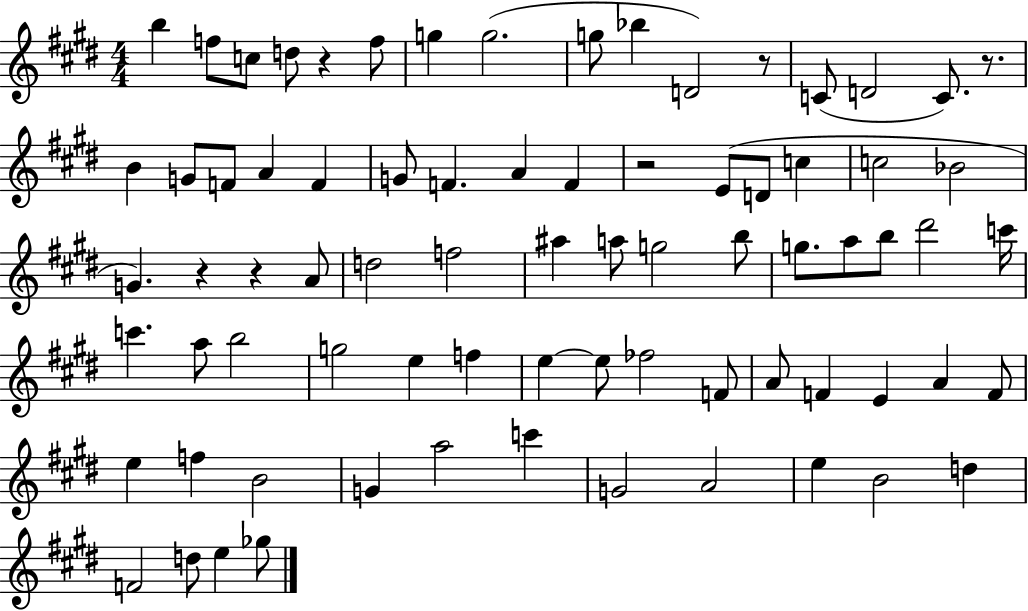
{
  \clef treble
  \numericTimeSignature
  \time 4/4
  \key e \major
  b''4 f''8 c''8 d''8 r4 f''8 | g''4 g''2.( | g''8 bes''4 d'2) r8 | c'8( d'2 c'8.) r8. | \break b'4 g'8 f'8 a'4 f'4 | g'8 f'4. a'4 f'4 | r2 e'8( d'8 c''4 | c''2 bes'2 | \break g'4.) r4 r4 a'8 | d''2 f''2 | ais''4 a''8 g''2 b''8 | g''8. a''8 b''8 dis'''2 c'''16 | \break c'''4. a''8 b''2 | g''2 e''4 f''4 | e''4~ e''8 fes''2 f'8 | a'8 f'4 e'4 a'4 f'8 | \break e''4 f''4 b'2 | g'4 a''2 c'''4 | g'2 a'2 | e''4 b'2 d''4 | \break f'2 d''8 e''4 ges''8 | \bar "|."
}